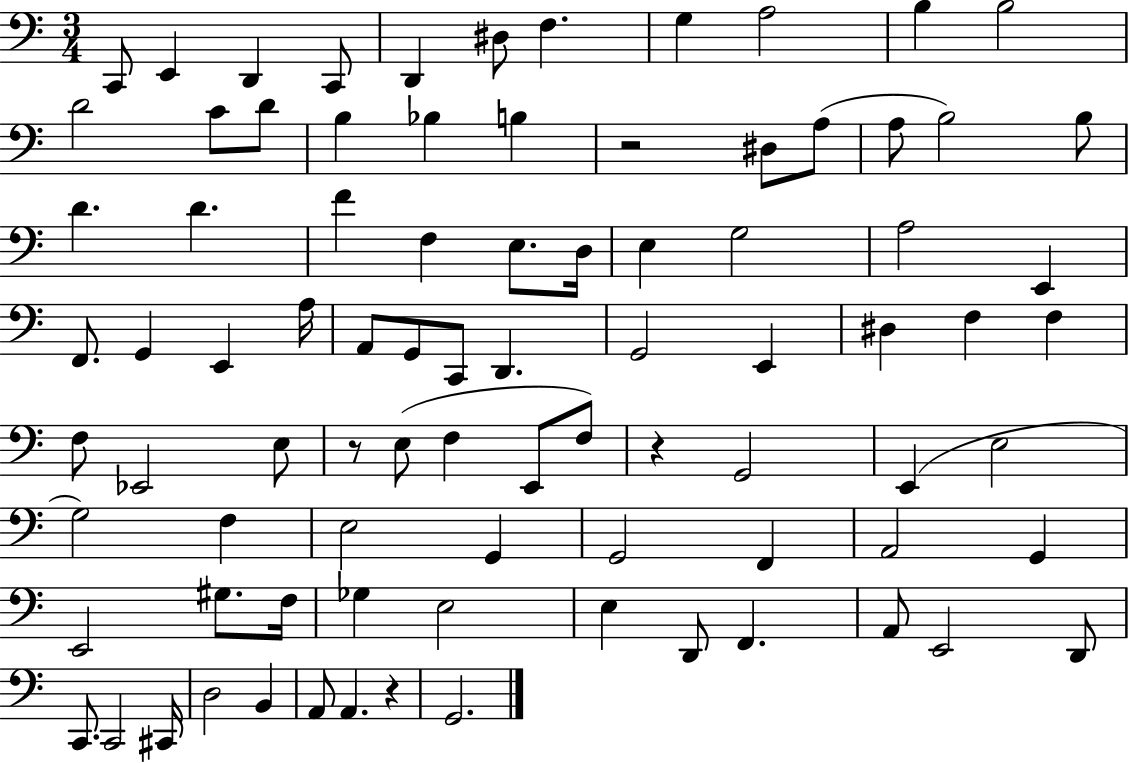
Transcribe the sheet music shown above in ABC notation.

X:1
T:
M:3/4
L:1/8
K:C clef=bass
C,, E,,2 D,,2 C,, | D,,2 ^D, F,3 | G,2 A,4 | B,2 B,4 |
D4 C D | B,2 _B,2 =B,2 | z4 ^D, (A, | A, B,4) B, |
D3 D3 | F2 F,2 E,3/2 D,/2 | E,2 G,4 | A,4 E,,2 |
F,,3/2 G,,2 E,,2 A,/2 | A,, G,, C,, D,,3 | G,,4 E,,2 | ^D,2 F,2 F,2 |
F, _E,,4 =E, | z (E, F,2 E,, F,) | z2 G,,4 | (E,,2 E,4 |
G,4) F,2 | E,4 G,,2 | G,,4 F,,2 | A,,4 G,,2 |
E,,4 ^G,3/2 F,/2 | _G,2 E,4 | E,2 D,, F,,3 | A,, E,,4 D,, |
C,,3/2 C,,4 ^C,,/2 | D,4 B,,2 | A,, A,,3 z2 | G,,6 |]